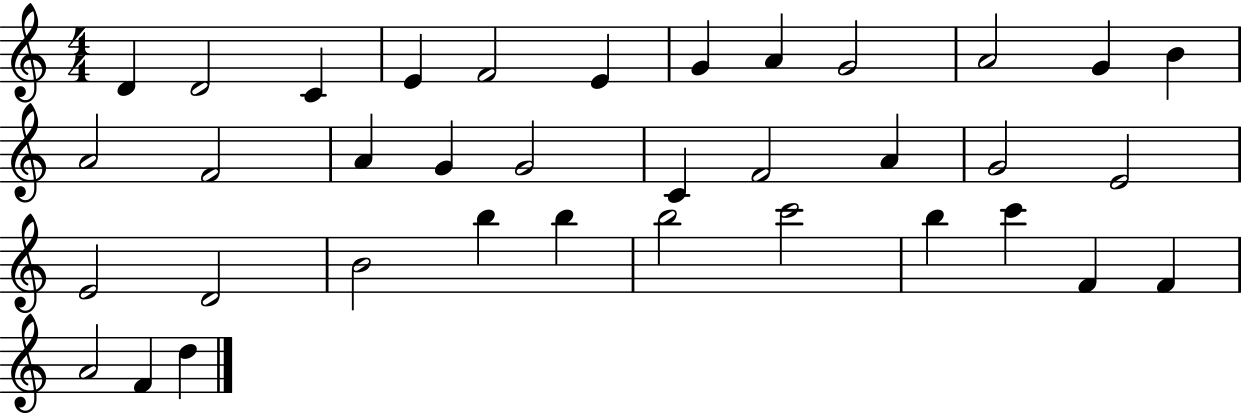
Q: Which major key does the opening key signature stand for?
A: C major